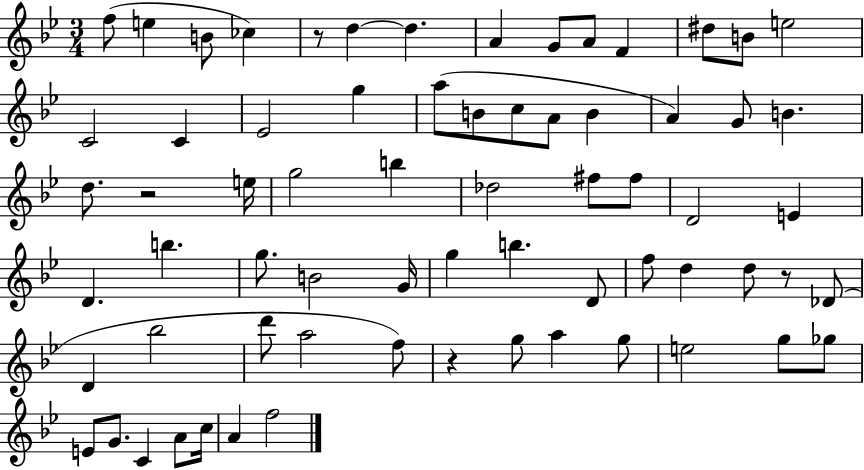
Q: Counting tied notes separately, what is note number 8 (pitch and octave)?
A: G4